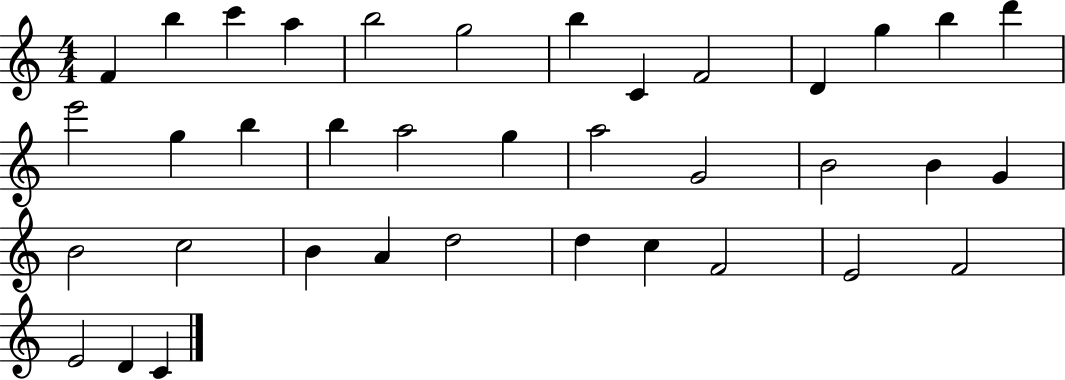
{
  \clef treble
  \numericTimeSignature
  \time 4/4
  \key c \major
  f'4 b''4 c'''4 a''4 | b''2 g''2 | b''4 c'4 f'2 | d'4 g''4 b''4 d'''4 | \break e'''2 g''4 b''4 | b''4 a''2 g''4 | a''2 g'2 | b'2 b'4 g'4 | \break b'2 c''2 | b'4 a'4 d''2 | d''4 c''4 f'2 | e'2 f'2 | \break e'2 d'4 c'4 | \bar "|."
}